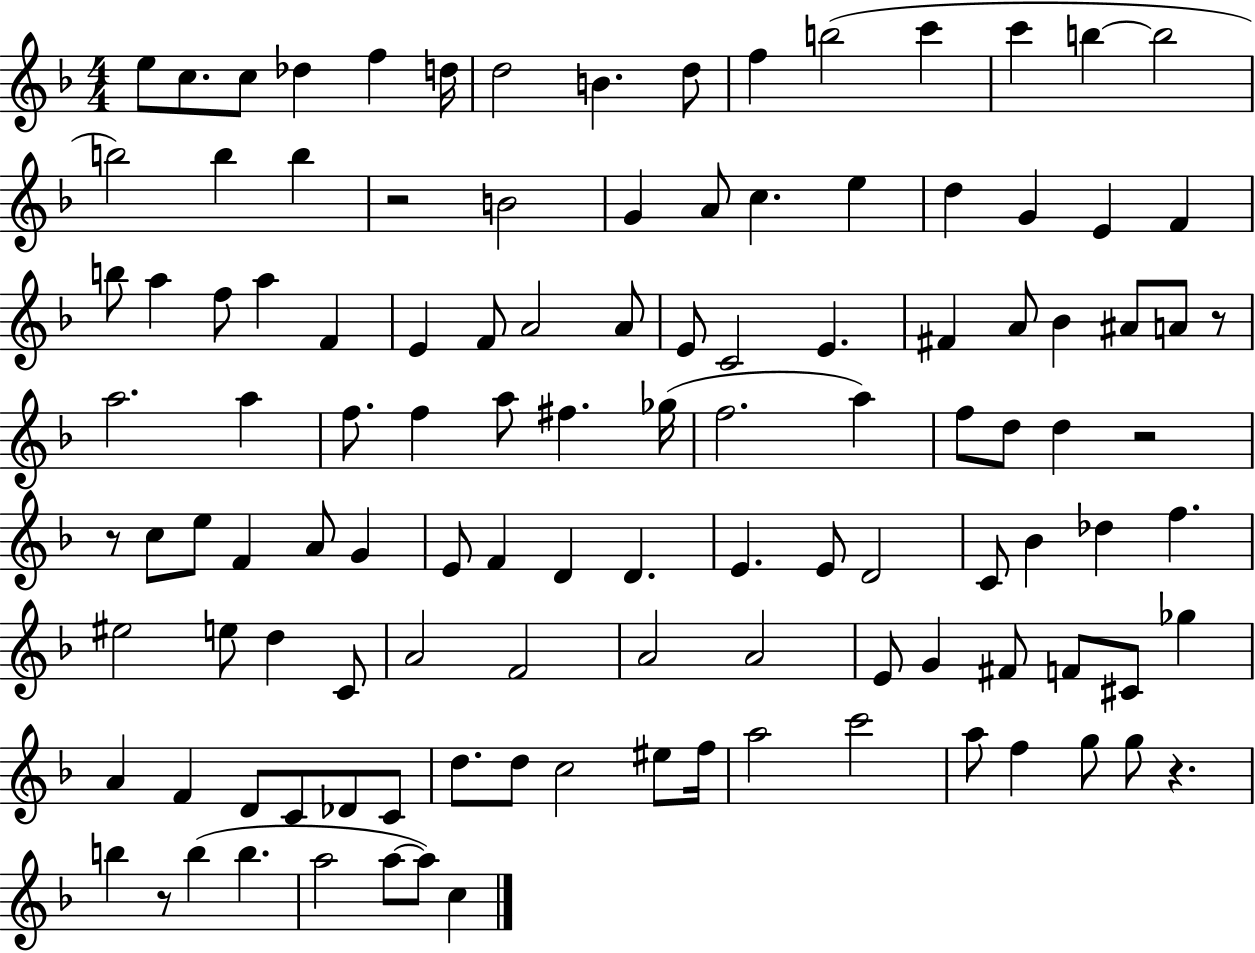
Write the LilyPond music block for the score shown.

{
  \clef treble
  \numericTimeSignature
  \time 4/4
  \key f \major
  e''8 c''8. c''8 des''4 f''4 d''16 | d''2 b'4. d''8 | f''4 b''2( c'''4 | c'''4 b''4~ b''2 | \break b''2) b''4 b''4 | r2 b'2 | g'4 a'8 c''4. e''4 | d''4 g'4 e'4 f'4 | \break b''8 a''4 f''8 a''4 f'4 | e'4 f'8 a'2 a'8 | e'8 c'2 e'4. | fis'4 a'8 bes'4 ais'8 a'8 r8 | \break a''2. a''4 | f''8. f''4 a''8 fis''4. ges''16( | f''2. a''4) | f''8 d''8 d''4 r2 | \break r8 c''8 e''8 f'4 a'8 g'4 | e'8 f'4 d'4 d'4. | e'4. e'8 d'2 | c'8 bes'4 des''4 f''4. | \break eis''2 e''8 d''4 c'8 | a'2 f'2 | a'2 a'2 | e'8 g'4 fis'8 f'8 cis'8 ges''4 | \break a'4 f'4 d'8 c'8 des'8 c'8 | d''8. d''8 c''2 eis''8 f''16 | a''2 c'''2 | a''8 f''4 g''8 g''8 r4. | \break b''4 r8 b''4( b''4. | a''2 a''8~ a''8) c''4 | \bar "|."
}